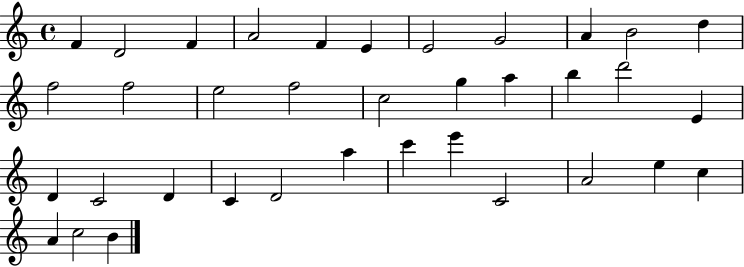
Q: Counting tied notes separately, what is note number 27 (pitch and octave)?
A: A5